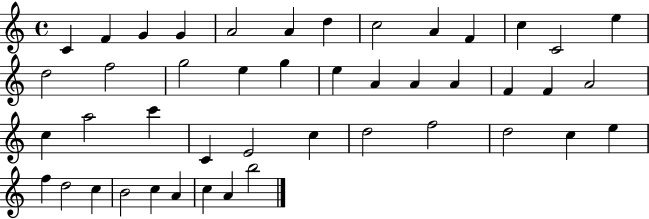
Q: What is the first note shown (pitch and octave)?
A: C4